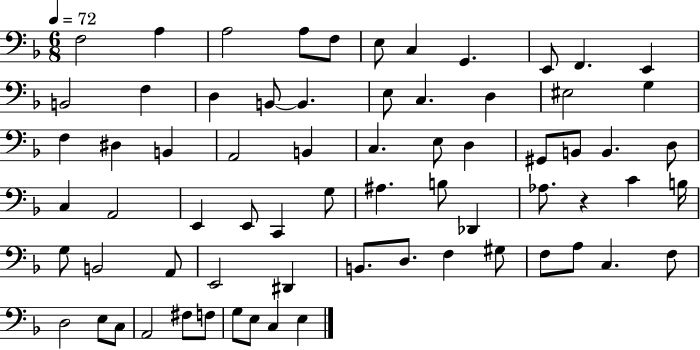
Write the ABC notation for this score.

X:1
T:
M:6/8
L:1/8
Q:1/4=72
K:F clef=bass
F,4 A,2 | A,4 A, F, | E, C,2 G,,3 | E,, F,,3 E,,2 |
=B,,4 F,2 | D,2 =B,,- =B,,3 | E, C,3 D,2 | ^E,4 G,2 |
F,2 ^D,2 =B,,2 | A,,4 =B,,2 | C,3 E, D,2 | ^G,, =B,, =B,,3 D, |
C,2 A,,4 | E,,2 E,, C,,2 G, | ^A,3 =B, _D,,2 | _A,3/2 z2 C2 =B,/2 |
G, =B,,4 A,, | E,,4 ^D,,2 | =B,,3/2 D,3/2 F,2 ^G, | F, A, C,3 F, |
D,4 E, C, | A,,4 ^F, =F, | G, E, C,2 E,2 |]